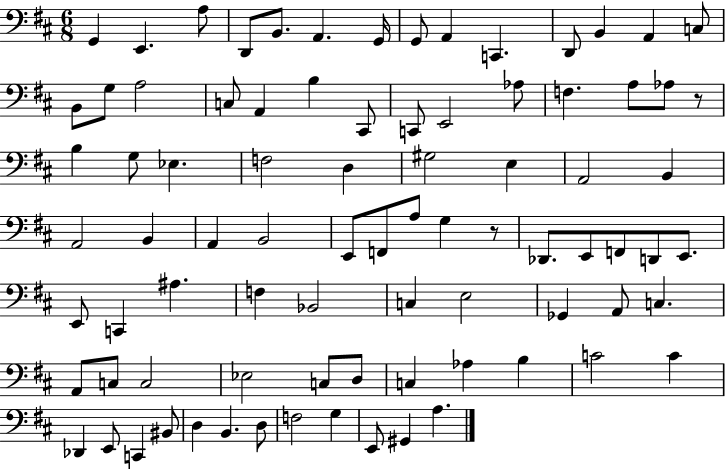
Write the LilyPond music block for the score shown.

{
  \clef bass
  \numericTimeSignature
  \time 6/8
  \key d \major
  g,4 e,4. a8 | d,8 b,8. a,4. g,16 | g,8 a,4 c,4. | d,8 b,4 a,4 c8 | \break b,8 g8 a2 | c8 a,4 b4 cis,8 | c,8 e,2 aes8 | f4. a8 aes8 r8 | \break b4 g8 ees4. | f2 d4 | gis2 e4 | a,2 b,4 | \break a,2 b,4 | a,4 b,2 | e,8 f,8 a8 g4 r8 | des,8. e,8 f,8 d,8 e,8. | \break e,8 c,4 ais4. | f4 bes,2 | c4 e2 | ges,4 a,8 c4. | \break a,8 c8 c2 | ees2 c8 d8 | c4 aes4 b4 | c'2 c'4 | \break des,4 e,8 c,4 bis,8 | d4 b,4. d8 | f2 g4 | e,8 gis,4 a4. | \break \bar "|."
}